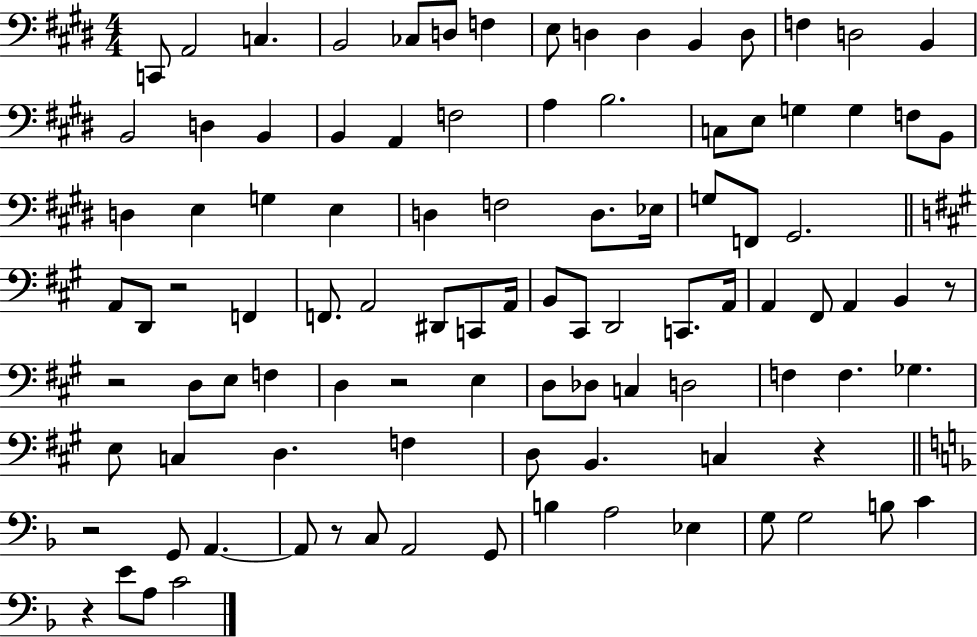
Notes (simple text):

C2/e A2/h C3/q. B2/h Cb3/e D3/e F3/q E3/e D3/q D3/q B2/q D3/e F3/q D3/h B2/q B2/h D3/q B2/q B2/q A2/q F3/h A3/q B3/h. C3/e E3/e G3/q G3/q F3/e B2/e D3/q E3/q G3/q E3/q D3/q F3/h D3/e. Eb3/s G3/e F2/e G#2/h. A2/e D2/e R/h F2/q F2/e. A2/h D#2/e C2/e A2/s B2/e C#2/e D2/h C2/e. A2/s A2/q F#2/e A2/q B2/q R/e R/h D3/e E3/e F3/q D3/q R/h E3/q D3/e Db3/e C3/q D3/h F3/q F3/q. Gb3/q. E3/e C3/q D3/q. F3/q D3/e B2/q. C3/q R/q R/h G2/e A2/q. A2/e R/e C3/e A2/h G2/e B3/q A3/h Eb3/q G3/e G3/h B3/e C4/q R/q E4/e A3/e C4/h